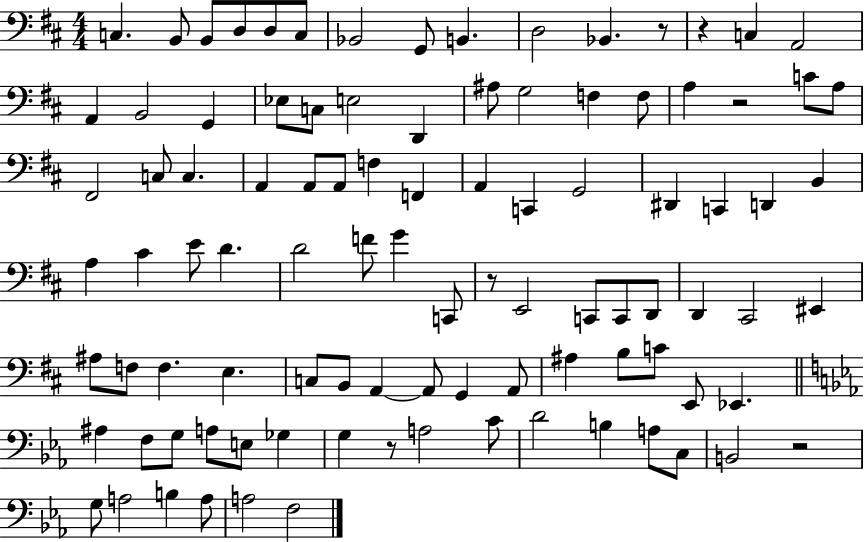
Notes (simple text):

C3/q. B2/e B2/e D3/e D3/e C3/e Bb2/h G2/e B2/q. D3/h Bb2/q. R/e R/q C3/q A2/h A2/q B2/h G2/q Eb3/e C3/e E3/h D2/q A#3/e G3/h F3/q F3/e A3/q R/h C4/e A3/e F#2/h C3/e C3/q. A2/q A2/e A2/e F3/q F2/q A2/q C2/q G2/h D#2/q C2/q D2/q B2/q A3/q C#4/q E4/e D4/q. D4/h F4/e G4/q C2/e R/e E2/h C2/e C2/e D2/e D2/q C#2/h E#2/q A#3/e F3/e F3/q. E3/q. C3/e B2/e A2/q A2/e G2/q A2/e A#3/q B3/e C4/e E2/e Eb2/q. A#3/q F3/e G3/e A3/e E3/e Gb3/q G3/q R/e A3/h C4/e D4/h B3/q A3/e C3/e B2/h R/h G3/e A3/h B3/q A3/e A3/h F3/h